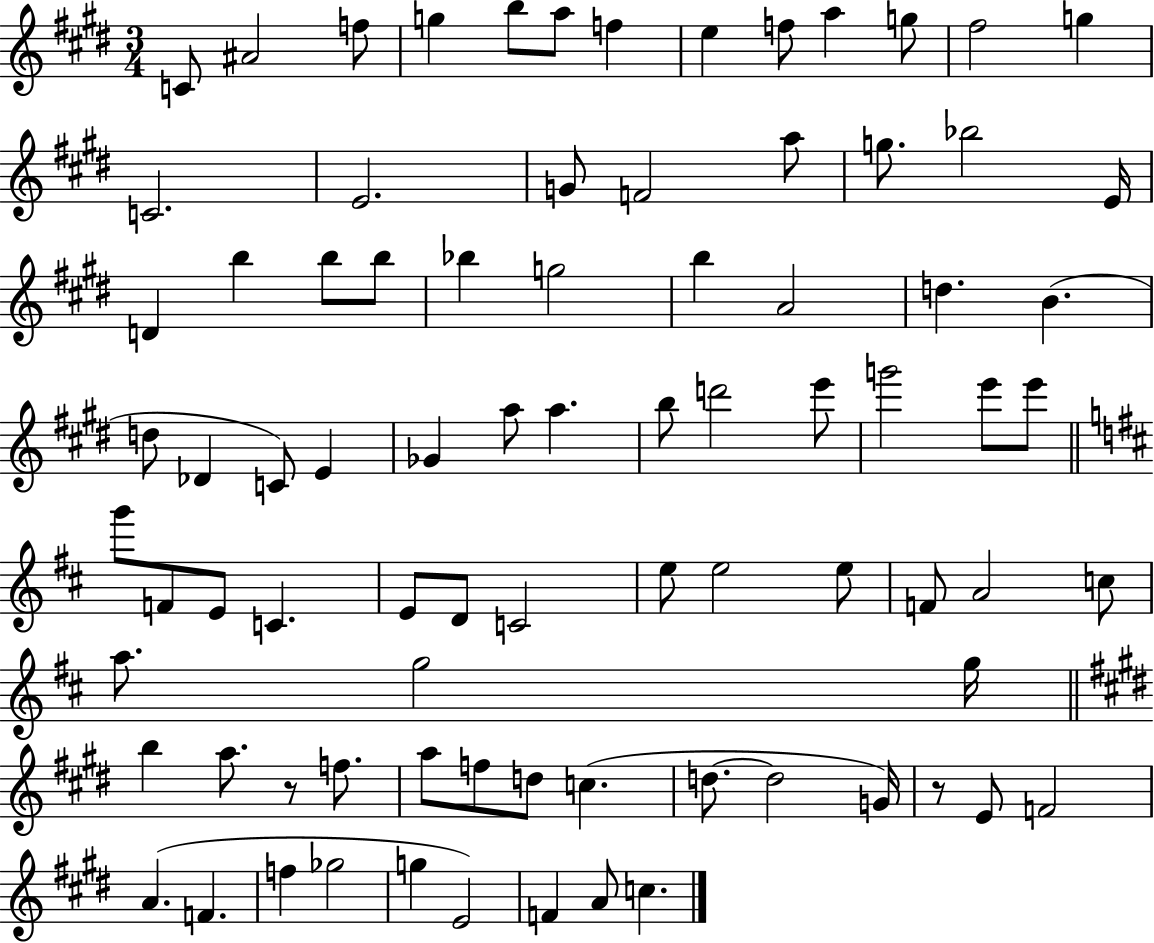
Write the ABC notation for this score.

X:1
T:
M:3/4
L:1/8
K:E
=C ^A4 =f | =g2 b a =f2 | e2 =f a2 =g | f4 =g2 |
=C6 | E6 | =G =F4 a | =g3/2 _b4 E/2 |
=D2 b2 b b | _b2 =g4 | b2 A4 | =d3 (B3 |
=d _D2 =C) E2 | _G2 a a3 | b =d'4 e' | =g'4 e' e' ||
K:D
g' =F E =C3 | E D =C4 | e e4 e | =F A4 =c |
a3/2 g4 g/2 ||
K:E
b2 a3/2 z =f3/2 | a =f =d (=c3 | =d3/2- =d4 =G/2) | z E =F4 |
(A3 =F3 | =f2 _g4 | =g2 E4) | =F2 A =c3 |]